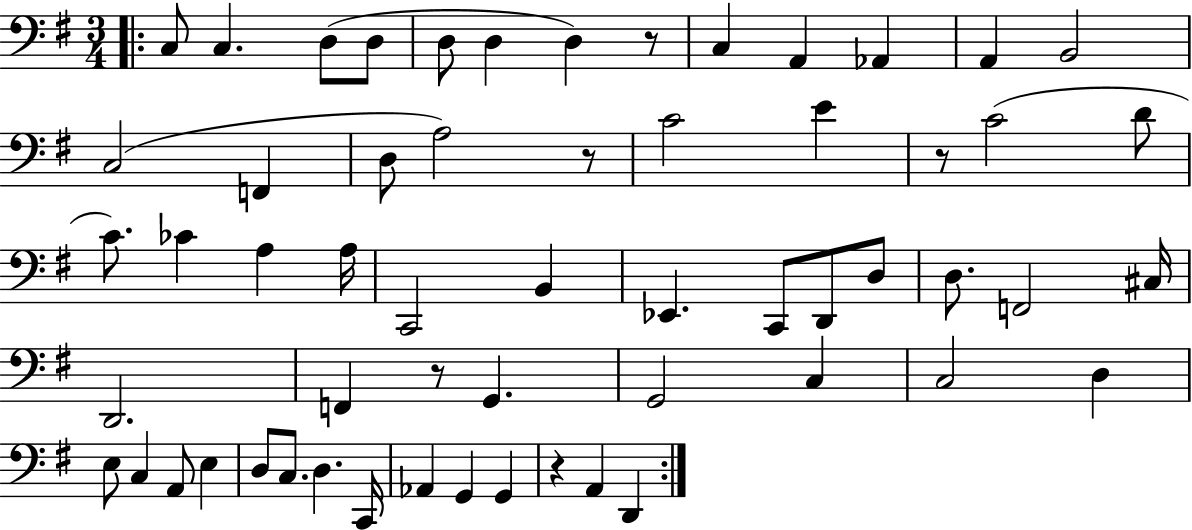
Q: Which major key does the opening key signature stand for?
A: G major